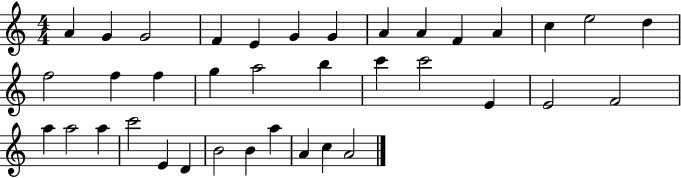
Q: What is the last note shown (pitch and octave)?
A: A4